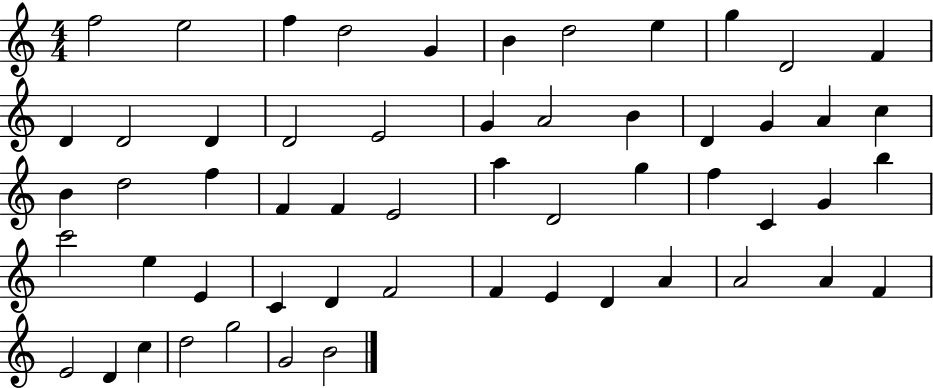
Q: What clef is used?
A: treble